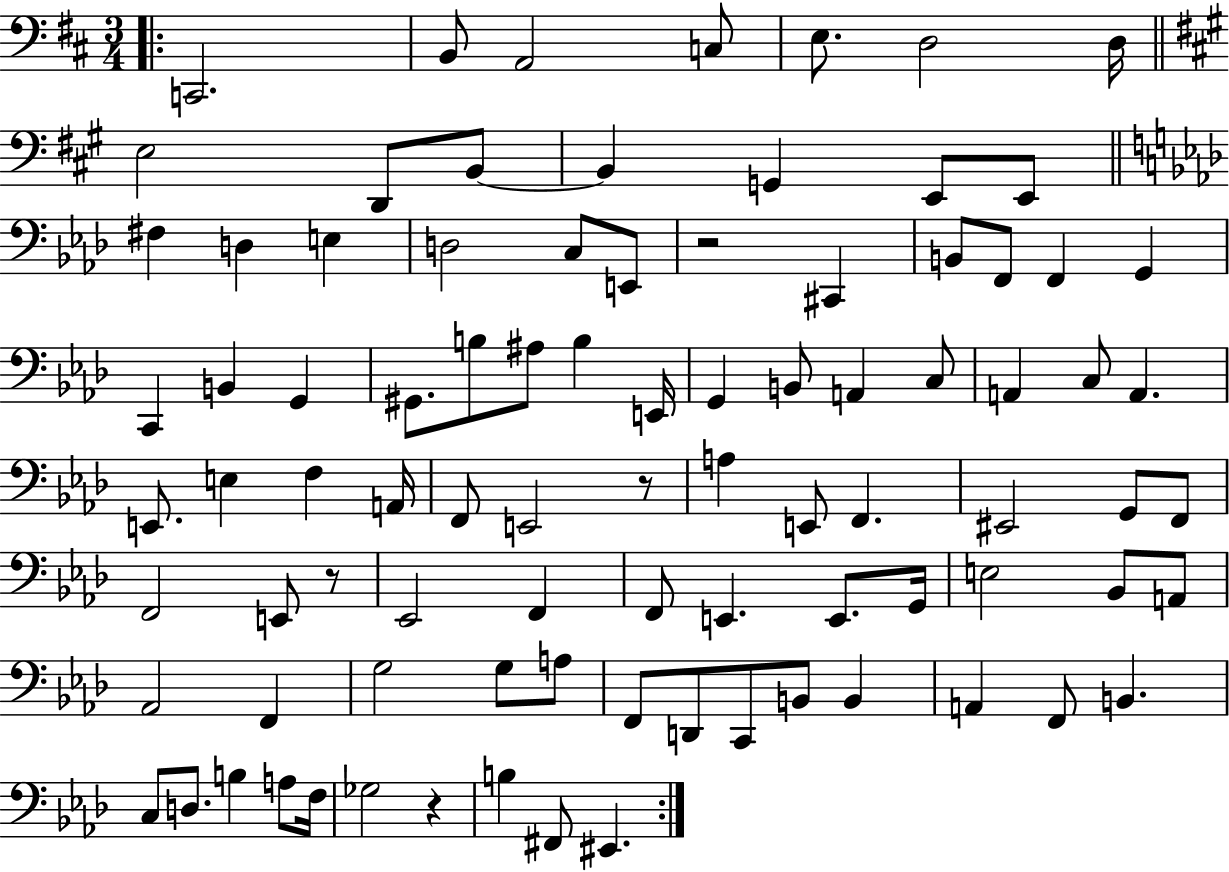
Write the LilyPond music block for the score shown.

{
  \clef bass
  \numericTimeSignature
  \time 3/4
  \key d \major
  \repeat volta 2 { \bar ".|:" c,2. | b,8 a,2 c8 | e8. d2 d16 | \bar "||" \break \key a \major e2 d,8 b,8~ | b,4 g,4 e,8 e,8 | \bar "||" \break \key f \minor fis4 d4 e4 | d2 c8 e,8 | r2 cis,4 | b,8 f,8 f,4 g,4 | \break c,4 b,4 g,4 | gis,8. b8 ais8 b4 e,16 | g,4 b,8 a,4 c8 | a,4 c8 a,4. | \break e,8. e4 f4 a,16 | f,8 e,2 r8 | a4 e,8 f,4. | eis,2 g,8 f,8 | \break f,2 e,8 r8 | ees,2 f,4 | f,8 e,4. e,8. g,16 | e2 bes,8 a,8 | \break aes,2 f,4 | g2 g8 a8 | f,8 d,8 c,8 b,8 b,4 | a,4 f,8 b,4. | \break c8 d8. b4 a8 f16 | ges2 r4 | b4 fis,8 eis,4. | }
}